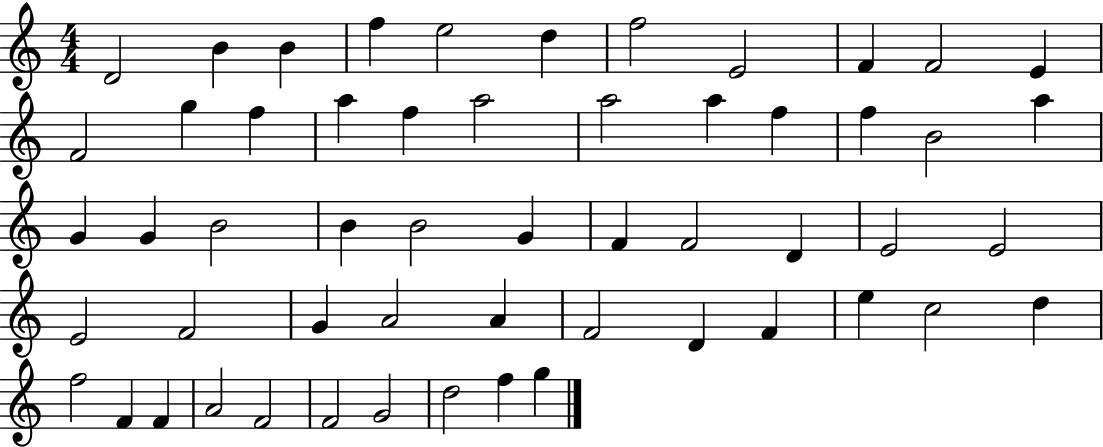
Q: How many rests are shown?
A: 0